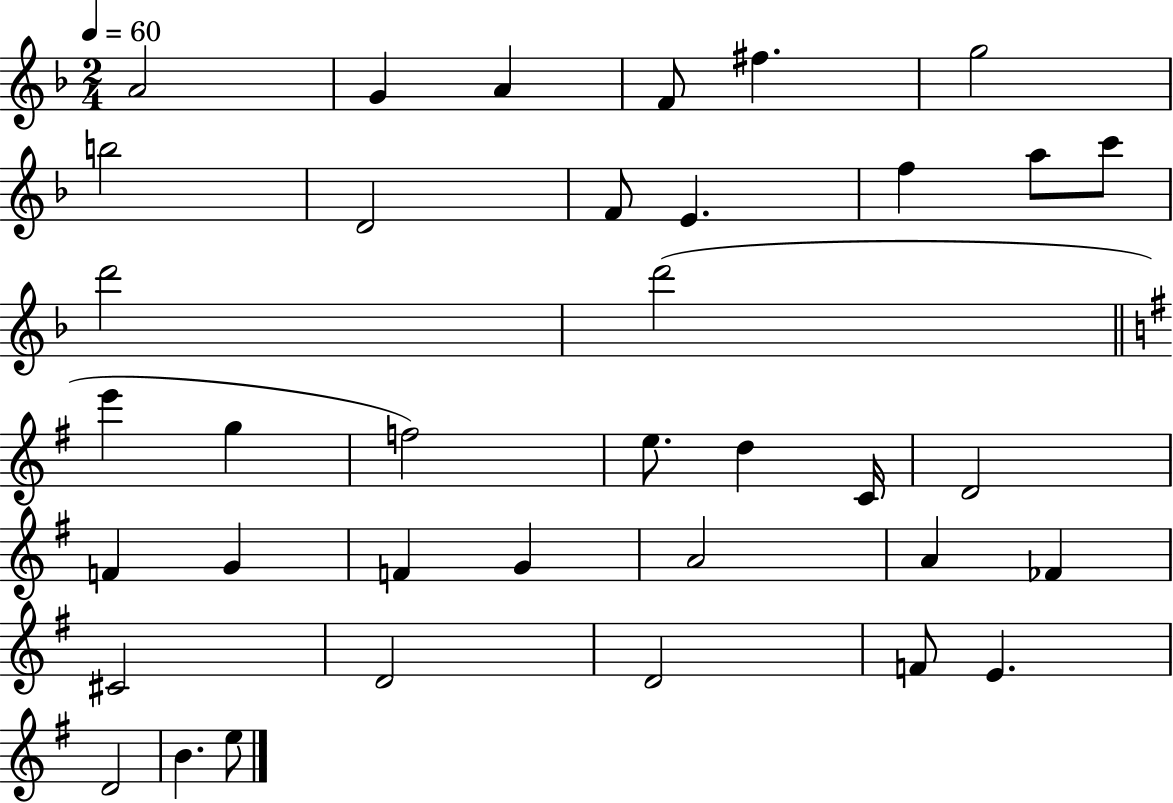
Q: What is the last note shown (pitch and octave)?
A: E5